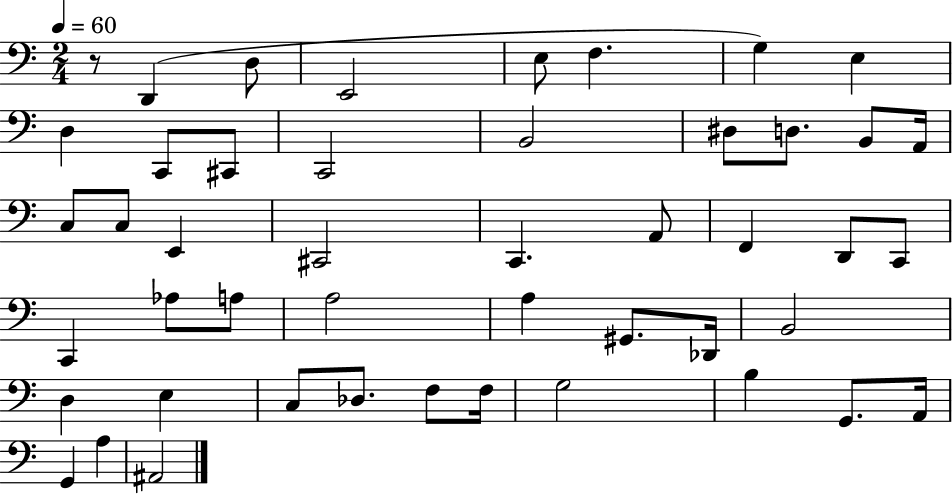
R/e D2/q D3/e E2/h E3/e F3/q. G3/q E3/q D3/q C2/e C#2/e C2/h B2/h D#3/e D3/e. B2/e A2/s C3/e C3/e E2/q C#2/h C2/q. A2/e F2/q D2/e C2/e C2/q Ab3/e A3/e A3/h A3/q G#2/e. Db2/s B2/h D3/q E3/q C3/e Db3/e. F3/e F3/s G3/h B3/q G2/e. A2/s G2/q A3/q A#2/h